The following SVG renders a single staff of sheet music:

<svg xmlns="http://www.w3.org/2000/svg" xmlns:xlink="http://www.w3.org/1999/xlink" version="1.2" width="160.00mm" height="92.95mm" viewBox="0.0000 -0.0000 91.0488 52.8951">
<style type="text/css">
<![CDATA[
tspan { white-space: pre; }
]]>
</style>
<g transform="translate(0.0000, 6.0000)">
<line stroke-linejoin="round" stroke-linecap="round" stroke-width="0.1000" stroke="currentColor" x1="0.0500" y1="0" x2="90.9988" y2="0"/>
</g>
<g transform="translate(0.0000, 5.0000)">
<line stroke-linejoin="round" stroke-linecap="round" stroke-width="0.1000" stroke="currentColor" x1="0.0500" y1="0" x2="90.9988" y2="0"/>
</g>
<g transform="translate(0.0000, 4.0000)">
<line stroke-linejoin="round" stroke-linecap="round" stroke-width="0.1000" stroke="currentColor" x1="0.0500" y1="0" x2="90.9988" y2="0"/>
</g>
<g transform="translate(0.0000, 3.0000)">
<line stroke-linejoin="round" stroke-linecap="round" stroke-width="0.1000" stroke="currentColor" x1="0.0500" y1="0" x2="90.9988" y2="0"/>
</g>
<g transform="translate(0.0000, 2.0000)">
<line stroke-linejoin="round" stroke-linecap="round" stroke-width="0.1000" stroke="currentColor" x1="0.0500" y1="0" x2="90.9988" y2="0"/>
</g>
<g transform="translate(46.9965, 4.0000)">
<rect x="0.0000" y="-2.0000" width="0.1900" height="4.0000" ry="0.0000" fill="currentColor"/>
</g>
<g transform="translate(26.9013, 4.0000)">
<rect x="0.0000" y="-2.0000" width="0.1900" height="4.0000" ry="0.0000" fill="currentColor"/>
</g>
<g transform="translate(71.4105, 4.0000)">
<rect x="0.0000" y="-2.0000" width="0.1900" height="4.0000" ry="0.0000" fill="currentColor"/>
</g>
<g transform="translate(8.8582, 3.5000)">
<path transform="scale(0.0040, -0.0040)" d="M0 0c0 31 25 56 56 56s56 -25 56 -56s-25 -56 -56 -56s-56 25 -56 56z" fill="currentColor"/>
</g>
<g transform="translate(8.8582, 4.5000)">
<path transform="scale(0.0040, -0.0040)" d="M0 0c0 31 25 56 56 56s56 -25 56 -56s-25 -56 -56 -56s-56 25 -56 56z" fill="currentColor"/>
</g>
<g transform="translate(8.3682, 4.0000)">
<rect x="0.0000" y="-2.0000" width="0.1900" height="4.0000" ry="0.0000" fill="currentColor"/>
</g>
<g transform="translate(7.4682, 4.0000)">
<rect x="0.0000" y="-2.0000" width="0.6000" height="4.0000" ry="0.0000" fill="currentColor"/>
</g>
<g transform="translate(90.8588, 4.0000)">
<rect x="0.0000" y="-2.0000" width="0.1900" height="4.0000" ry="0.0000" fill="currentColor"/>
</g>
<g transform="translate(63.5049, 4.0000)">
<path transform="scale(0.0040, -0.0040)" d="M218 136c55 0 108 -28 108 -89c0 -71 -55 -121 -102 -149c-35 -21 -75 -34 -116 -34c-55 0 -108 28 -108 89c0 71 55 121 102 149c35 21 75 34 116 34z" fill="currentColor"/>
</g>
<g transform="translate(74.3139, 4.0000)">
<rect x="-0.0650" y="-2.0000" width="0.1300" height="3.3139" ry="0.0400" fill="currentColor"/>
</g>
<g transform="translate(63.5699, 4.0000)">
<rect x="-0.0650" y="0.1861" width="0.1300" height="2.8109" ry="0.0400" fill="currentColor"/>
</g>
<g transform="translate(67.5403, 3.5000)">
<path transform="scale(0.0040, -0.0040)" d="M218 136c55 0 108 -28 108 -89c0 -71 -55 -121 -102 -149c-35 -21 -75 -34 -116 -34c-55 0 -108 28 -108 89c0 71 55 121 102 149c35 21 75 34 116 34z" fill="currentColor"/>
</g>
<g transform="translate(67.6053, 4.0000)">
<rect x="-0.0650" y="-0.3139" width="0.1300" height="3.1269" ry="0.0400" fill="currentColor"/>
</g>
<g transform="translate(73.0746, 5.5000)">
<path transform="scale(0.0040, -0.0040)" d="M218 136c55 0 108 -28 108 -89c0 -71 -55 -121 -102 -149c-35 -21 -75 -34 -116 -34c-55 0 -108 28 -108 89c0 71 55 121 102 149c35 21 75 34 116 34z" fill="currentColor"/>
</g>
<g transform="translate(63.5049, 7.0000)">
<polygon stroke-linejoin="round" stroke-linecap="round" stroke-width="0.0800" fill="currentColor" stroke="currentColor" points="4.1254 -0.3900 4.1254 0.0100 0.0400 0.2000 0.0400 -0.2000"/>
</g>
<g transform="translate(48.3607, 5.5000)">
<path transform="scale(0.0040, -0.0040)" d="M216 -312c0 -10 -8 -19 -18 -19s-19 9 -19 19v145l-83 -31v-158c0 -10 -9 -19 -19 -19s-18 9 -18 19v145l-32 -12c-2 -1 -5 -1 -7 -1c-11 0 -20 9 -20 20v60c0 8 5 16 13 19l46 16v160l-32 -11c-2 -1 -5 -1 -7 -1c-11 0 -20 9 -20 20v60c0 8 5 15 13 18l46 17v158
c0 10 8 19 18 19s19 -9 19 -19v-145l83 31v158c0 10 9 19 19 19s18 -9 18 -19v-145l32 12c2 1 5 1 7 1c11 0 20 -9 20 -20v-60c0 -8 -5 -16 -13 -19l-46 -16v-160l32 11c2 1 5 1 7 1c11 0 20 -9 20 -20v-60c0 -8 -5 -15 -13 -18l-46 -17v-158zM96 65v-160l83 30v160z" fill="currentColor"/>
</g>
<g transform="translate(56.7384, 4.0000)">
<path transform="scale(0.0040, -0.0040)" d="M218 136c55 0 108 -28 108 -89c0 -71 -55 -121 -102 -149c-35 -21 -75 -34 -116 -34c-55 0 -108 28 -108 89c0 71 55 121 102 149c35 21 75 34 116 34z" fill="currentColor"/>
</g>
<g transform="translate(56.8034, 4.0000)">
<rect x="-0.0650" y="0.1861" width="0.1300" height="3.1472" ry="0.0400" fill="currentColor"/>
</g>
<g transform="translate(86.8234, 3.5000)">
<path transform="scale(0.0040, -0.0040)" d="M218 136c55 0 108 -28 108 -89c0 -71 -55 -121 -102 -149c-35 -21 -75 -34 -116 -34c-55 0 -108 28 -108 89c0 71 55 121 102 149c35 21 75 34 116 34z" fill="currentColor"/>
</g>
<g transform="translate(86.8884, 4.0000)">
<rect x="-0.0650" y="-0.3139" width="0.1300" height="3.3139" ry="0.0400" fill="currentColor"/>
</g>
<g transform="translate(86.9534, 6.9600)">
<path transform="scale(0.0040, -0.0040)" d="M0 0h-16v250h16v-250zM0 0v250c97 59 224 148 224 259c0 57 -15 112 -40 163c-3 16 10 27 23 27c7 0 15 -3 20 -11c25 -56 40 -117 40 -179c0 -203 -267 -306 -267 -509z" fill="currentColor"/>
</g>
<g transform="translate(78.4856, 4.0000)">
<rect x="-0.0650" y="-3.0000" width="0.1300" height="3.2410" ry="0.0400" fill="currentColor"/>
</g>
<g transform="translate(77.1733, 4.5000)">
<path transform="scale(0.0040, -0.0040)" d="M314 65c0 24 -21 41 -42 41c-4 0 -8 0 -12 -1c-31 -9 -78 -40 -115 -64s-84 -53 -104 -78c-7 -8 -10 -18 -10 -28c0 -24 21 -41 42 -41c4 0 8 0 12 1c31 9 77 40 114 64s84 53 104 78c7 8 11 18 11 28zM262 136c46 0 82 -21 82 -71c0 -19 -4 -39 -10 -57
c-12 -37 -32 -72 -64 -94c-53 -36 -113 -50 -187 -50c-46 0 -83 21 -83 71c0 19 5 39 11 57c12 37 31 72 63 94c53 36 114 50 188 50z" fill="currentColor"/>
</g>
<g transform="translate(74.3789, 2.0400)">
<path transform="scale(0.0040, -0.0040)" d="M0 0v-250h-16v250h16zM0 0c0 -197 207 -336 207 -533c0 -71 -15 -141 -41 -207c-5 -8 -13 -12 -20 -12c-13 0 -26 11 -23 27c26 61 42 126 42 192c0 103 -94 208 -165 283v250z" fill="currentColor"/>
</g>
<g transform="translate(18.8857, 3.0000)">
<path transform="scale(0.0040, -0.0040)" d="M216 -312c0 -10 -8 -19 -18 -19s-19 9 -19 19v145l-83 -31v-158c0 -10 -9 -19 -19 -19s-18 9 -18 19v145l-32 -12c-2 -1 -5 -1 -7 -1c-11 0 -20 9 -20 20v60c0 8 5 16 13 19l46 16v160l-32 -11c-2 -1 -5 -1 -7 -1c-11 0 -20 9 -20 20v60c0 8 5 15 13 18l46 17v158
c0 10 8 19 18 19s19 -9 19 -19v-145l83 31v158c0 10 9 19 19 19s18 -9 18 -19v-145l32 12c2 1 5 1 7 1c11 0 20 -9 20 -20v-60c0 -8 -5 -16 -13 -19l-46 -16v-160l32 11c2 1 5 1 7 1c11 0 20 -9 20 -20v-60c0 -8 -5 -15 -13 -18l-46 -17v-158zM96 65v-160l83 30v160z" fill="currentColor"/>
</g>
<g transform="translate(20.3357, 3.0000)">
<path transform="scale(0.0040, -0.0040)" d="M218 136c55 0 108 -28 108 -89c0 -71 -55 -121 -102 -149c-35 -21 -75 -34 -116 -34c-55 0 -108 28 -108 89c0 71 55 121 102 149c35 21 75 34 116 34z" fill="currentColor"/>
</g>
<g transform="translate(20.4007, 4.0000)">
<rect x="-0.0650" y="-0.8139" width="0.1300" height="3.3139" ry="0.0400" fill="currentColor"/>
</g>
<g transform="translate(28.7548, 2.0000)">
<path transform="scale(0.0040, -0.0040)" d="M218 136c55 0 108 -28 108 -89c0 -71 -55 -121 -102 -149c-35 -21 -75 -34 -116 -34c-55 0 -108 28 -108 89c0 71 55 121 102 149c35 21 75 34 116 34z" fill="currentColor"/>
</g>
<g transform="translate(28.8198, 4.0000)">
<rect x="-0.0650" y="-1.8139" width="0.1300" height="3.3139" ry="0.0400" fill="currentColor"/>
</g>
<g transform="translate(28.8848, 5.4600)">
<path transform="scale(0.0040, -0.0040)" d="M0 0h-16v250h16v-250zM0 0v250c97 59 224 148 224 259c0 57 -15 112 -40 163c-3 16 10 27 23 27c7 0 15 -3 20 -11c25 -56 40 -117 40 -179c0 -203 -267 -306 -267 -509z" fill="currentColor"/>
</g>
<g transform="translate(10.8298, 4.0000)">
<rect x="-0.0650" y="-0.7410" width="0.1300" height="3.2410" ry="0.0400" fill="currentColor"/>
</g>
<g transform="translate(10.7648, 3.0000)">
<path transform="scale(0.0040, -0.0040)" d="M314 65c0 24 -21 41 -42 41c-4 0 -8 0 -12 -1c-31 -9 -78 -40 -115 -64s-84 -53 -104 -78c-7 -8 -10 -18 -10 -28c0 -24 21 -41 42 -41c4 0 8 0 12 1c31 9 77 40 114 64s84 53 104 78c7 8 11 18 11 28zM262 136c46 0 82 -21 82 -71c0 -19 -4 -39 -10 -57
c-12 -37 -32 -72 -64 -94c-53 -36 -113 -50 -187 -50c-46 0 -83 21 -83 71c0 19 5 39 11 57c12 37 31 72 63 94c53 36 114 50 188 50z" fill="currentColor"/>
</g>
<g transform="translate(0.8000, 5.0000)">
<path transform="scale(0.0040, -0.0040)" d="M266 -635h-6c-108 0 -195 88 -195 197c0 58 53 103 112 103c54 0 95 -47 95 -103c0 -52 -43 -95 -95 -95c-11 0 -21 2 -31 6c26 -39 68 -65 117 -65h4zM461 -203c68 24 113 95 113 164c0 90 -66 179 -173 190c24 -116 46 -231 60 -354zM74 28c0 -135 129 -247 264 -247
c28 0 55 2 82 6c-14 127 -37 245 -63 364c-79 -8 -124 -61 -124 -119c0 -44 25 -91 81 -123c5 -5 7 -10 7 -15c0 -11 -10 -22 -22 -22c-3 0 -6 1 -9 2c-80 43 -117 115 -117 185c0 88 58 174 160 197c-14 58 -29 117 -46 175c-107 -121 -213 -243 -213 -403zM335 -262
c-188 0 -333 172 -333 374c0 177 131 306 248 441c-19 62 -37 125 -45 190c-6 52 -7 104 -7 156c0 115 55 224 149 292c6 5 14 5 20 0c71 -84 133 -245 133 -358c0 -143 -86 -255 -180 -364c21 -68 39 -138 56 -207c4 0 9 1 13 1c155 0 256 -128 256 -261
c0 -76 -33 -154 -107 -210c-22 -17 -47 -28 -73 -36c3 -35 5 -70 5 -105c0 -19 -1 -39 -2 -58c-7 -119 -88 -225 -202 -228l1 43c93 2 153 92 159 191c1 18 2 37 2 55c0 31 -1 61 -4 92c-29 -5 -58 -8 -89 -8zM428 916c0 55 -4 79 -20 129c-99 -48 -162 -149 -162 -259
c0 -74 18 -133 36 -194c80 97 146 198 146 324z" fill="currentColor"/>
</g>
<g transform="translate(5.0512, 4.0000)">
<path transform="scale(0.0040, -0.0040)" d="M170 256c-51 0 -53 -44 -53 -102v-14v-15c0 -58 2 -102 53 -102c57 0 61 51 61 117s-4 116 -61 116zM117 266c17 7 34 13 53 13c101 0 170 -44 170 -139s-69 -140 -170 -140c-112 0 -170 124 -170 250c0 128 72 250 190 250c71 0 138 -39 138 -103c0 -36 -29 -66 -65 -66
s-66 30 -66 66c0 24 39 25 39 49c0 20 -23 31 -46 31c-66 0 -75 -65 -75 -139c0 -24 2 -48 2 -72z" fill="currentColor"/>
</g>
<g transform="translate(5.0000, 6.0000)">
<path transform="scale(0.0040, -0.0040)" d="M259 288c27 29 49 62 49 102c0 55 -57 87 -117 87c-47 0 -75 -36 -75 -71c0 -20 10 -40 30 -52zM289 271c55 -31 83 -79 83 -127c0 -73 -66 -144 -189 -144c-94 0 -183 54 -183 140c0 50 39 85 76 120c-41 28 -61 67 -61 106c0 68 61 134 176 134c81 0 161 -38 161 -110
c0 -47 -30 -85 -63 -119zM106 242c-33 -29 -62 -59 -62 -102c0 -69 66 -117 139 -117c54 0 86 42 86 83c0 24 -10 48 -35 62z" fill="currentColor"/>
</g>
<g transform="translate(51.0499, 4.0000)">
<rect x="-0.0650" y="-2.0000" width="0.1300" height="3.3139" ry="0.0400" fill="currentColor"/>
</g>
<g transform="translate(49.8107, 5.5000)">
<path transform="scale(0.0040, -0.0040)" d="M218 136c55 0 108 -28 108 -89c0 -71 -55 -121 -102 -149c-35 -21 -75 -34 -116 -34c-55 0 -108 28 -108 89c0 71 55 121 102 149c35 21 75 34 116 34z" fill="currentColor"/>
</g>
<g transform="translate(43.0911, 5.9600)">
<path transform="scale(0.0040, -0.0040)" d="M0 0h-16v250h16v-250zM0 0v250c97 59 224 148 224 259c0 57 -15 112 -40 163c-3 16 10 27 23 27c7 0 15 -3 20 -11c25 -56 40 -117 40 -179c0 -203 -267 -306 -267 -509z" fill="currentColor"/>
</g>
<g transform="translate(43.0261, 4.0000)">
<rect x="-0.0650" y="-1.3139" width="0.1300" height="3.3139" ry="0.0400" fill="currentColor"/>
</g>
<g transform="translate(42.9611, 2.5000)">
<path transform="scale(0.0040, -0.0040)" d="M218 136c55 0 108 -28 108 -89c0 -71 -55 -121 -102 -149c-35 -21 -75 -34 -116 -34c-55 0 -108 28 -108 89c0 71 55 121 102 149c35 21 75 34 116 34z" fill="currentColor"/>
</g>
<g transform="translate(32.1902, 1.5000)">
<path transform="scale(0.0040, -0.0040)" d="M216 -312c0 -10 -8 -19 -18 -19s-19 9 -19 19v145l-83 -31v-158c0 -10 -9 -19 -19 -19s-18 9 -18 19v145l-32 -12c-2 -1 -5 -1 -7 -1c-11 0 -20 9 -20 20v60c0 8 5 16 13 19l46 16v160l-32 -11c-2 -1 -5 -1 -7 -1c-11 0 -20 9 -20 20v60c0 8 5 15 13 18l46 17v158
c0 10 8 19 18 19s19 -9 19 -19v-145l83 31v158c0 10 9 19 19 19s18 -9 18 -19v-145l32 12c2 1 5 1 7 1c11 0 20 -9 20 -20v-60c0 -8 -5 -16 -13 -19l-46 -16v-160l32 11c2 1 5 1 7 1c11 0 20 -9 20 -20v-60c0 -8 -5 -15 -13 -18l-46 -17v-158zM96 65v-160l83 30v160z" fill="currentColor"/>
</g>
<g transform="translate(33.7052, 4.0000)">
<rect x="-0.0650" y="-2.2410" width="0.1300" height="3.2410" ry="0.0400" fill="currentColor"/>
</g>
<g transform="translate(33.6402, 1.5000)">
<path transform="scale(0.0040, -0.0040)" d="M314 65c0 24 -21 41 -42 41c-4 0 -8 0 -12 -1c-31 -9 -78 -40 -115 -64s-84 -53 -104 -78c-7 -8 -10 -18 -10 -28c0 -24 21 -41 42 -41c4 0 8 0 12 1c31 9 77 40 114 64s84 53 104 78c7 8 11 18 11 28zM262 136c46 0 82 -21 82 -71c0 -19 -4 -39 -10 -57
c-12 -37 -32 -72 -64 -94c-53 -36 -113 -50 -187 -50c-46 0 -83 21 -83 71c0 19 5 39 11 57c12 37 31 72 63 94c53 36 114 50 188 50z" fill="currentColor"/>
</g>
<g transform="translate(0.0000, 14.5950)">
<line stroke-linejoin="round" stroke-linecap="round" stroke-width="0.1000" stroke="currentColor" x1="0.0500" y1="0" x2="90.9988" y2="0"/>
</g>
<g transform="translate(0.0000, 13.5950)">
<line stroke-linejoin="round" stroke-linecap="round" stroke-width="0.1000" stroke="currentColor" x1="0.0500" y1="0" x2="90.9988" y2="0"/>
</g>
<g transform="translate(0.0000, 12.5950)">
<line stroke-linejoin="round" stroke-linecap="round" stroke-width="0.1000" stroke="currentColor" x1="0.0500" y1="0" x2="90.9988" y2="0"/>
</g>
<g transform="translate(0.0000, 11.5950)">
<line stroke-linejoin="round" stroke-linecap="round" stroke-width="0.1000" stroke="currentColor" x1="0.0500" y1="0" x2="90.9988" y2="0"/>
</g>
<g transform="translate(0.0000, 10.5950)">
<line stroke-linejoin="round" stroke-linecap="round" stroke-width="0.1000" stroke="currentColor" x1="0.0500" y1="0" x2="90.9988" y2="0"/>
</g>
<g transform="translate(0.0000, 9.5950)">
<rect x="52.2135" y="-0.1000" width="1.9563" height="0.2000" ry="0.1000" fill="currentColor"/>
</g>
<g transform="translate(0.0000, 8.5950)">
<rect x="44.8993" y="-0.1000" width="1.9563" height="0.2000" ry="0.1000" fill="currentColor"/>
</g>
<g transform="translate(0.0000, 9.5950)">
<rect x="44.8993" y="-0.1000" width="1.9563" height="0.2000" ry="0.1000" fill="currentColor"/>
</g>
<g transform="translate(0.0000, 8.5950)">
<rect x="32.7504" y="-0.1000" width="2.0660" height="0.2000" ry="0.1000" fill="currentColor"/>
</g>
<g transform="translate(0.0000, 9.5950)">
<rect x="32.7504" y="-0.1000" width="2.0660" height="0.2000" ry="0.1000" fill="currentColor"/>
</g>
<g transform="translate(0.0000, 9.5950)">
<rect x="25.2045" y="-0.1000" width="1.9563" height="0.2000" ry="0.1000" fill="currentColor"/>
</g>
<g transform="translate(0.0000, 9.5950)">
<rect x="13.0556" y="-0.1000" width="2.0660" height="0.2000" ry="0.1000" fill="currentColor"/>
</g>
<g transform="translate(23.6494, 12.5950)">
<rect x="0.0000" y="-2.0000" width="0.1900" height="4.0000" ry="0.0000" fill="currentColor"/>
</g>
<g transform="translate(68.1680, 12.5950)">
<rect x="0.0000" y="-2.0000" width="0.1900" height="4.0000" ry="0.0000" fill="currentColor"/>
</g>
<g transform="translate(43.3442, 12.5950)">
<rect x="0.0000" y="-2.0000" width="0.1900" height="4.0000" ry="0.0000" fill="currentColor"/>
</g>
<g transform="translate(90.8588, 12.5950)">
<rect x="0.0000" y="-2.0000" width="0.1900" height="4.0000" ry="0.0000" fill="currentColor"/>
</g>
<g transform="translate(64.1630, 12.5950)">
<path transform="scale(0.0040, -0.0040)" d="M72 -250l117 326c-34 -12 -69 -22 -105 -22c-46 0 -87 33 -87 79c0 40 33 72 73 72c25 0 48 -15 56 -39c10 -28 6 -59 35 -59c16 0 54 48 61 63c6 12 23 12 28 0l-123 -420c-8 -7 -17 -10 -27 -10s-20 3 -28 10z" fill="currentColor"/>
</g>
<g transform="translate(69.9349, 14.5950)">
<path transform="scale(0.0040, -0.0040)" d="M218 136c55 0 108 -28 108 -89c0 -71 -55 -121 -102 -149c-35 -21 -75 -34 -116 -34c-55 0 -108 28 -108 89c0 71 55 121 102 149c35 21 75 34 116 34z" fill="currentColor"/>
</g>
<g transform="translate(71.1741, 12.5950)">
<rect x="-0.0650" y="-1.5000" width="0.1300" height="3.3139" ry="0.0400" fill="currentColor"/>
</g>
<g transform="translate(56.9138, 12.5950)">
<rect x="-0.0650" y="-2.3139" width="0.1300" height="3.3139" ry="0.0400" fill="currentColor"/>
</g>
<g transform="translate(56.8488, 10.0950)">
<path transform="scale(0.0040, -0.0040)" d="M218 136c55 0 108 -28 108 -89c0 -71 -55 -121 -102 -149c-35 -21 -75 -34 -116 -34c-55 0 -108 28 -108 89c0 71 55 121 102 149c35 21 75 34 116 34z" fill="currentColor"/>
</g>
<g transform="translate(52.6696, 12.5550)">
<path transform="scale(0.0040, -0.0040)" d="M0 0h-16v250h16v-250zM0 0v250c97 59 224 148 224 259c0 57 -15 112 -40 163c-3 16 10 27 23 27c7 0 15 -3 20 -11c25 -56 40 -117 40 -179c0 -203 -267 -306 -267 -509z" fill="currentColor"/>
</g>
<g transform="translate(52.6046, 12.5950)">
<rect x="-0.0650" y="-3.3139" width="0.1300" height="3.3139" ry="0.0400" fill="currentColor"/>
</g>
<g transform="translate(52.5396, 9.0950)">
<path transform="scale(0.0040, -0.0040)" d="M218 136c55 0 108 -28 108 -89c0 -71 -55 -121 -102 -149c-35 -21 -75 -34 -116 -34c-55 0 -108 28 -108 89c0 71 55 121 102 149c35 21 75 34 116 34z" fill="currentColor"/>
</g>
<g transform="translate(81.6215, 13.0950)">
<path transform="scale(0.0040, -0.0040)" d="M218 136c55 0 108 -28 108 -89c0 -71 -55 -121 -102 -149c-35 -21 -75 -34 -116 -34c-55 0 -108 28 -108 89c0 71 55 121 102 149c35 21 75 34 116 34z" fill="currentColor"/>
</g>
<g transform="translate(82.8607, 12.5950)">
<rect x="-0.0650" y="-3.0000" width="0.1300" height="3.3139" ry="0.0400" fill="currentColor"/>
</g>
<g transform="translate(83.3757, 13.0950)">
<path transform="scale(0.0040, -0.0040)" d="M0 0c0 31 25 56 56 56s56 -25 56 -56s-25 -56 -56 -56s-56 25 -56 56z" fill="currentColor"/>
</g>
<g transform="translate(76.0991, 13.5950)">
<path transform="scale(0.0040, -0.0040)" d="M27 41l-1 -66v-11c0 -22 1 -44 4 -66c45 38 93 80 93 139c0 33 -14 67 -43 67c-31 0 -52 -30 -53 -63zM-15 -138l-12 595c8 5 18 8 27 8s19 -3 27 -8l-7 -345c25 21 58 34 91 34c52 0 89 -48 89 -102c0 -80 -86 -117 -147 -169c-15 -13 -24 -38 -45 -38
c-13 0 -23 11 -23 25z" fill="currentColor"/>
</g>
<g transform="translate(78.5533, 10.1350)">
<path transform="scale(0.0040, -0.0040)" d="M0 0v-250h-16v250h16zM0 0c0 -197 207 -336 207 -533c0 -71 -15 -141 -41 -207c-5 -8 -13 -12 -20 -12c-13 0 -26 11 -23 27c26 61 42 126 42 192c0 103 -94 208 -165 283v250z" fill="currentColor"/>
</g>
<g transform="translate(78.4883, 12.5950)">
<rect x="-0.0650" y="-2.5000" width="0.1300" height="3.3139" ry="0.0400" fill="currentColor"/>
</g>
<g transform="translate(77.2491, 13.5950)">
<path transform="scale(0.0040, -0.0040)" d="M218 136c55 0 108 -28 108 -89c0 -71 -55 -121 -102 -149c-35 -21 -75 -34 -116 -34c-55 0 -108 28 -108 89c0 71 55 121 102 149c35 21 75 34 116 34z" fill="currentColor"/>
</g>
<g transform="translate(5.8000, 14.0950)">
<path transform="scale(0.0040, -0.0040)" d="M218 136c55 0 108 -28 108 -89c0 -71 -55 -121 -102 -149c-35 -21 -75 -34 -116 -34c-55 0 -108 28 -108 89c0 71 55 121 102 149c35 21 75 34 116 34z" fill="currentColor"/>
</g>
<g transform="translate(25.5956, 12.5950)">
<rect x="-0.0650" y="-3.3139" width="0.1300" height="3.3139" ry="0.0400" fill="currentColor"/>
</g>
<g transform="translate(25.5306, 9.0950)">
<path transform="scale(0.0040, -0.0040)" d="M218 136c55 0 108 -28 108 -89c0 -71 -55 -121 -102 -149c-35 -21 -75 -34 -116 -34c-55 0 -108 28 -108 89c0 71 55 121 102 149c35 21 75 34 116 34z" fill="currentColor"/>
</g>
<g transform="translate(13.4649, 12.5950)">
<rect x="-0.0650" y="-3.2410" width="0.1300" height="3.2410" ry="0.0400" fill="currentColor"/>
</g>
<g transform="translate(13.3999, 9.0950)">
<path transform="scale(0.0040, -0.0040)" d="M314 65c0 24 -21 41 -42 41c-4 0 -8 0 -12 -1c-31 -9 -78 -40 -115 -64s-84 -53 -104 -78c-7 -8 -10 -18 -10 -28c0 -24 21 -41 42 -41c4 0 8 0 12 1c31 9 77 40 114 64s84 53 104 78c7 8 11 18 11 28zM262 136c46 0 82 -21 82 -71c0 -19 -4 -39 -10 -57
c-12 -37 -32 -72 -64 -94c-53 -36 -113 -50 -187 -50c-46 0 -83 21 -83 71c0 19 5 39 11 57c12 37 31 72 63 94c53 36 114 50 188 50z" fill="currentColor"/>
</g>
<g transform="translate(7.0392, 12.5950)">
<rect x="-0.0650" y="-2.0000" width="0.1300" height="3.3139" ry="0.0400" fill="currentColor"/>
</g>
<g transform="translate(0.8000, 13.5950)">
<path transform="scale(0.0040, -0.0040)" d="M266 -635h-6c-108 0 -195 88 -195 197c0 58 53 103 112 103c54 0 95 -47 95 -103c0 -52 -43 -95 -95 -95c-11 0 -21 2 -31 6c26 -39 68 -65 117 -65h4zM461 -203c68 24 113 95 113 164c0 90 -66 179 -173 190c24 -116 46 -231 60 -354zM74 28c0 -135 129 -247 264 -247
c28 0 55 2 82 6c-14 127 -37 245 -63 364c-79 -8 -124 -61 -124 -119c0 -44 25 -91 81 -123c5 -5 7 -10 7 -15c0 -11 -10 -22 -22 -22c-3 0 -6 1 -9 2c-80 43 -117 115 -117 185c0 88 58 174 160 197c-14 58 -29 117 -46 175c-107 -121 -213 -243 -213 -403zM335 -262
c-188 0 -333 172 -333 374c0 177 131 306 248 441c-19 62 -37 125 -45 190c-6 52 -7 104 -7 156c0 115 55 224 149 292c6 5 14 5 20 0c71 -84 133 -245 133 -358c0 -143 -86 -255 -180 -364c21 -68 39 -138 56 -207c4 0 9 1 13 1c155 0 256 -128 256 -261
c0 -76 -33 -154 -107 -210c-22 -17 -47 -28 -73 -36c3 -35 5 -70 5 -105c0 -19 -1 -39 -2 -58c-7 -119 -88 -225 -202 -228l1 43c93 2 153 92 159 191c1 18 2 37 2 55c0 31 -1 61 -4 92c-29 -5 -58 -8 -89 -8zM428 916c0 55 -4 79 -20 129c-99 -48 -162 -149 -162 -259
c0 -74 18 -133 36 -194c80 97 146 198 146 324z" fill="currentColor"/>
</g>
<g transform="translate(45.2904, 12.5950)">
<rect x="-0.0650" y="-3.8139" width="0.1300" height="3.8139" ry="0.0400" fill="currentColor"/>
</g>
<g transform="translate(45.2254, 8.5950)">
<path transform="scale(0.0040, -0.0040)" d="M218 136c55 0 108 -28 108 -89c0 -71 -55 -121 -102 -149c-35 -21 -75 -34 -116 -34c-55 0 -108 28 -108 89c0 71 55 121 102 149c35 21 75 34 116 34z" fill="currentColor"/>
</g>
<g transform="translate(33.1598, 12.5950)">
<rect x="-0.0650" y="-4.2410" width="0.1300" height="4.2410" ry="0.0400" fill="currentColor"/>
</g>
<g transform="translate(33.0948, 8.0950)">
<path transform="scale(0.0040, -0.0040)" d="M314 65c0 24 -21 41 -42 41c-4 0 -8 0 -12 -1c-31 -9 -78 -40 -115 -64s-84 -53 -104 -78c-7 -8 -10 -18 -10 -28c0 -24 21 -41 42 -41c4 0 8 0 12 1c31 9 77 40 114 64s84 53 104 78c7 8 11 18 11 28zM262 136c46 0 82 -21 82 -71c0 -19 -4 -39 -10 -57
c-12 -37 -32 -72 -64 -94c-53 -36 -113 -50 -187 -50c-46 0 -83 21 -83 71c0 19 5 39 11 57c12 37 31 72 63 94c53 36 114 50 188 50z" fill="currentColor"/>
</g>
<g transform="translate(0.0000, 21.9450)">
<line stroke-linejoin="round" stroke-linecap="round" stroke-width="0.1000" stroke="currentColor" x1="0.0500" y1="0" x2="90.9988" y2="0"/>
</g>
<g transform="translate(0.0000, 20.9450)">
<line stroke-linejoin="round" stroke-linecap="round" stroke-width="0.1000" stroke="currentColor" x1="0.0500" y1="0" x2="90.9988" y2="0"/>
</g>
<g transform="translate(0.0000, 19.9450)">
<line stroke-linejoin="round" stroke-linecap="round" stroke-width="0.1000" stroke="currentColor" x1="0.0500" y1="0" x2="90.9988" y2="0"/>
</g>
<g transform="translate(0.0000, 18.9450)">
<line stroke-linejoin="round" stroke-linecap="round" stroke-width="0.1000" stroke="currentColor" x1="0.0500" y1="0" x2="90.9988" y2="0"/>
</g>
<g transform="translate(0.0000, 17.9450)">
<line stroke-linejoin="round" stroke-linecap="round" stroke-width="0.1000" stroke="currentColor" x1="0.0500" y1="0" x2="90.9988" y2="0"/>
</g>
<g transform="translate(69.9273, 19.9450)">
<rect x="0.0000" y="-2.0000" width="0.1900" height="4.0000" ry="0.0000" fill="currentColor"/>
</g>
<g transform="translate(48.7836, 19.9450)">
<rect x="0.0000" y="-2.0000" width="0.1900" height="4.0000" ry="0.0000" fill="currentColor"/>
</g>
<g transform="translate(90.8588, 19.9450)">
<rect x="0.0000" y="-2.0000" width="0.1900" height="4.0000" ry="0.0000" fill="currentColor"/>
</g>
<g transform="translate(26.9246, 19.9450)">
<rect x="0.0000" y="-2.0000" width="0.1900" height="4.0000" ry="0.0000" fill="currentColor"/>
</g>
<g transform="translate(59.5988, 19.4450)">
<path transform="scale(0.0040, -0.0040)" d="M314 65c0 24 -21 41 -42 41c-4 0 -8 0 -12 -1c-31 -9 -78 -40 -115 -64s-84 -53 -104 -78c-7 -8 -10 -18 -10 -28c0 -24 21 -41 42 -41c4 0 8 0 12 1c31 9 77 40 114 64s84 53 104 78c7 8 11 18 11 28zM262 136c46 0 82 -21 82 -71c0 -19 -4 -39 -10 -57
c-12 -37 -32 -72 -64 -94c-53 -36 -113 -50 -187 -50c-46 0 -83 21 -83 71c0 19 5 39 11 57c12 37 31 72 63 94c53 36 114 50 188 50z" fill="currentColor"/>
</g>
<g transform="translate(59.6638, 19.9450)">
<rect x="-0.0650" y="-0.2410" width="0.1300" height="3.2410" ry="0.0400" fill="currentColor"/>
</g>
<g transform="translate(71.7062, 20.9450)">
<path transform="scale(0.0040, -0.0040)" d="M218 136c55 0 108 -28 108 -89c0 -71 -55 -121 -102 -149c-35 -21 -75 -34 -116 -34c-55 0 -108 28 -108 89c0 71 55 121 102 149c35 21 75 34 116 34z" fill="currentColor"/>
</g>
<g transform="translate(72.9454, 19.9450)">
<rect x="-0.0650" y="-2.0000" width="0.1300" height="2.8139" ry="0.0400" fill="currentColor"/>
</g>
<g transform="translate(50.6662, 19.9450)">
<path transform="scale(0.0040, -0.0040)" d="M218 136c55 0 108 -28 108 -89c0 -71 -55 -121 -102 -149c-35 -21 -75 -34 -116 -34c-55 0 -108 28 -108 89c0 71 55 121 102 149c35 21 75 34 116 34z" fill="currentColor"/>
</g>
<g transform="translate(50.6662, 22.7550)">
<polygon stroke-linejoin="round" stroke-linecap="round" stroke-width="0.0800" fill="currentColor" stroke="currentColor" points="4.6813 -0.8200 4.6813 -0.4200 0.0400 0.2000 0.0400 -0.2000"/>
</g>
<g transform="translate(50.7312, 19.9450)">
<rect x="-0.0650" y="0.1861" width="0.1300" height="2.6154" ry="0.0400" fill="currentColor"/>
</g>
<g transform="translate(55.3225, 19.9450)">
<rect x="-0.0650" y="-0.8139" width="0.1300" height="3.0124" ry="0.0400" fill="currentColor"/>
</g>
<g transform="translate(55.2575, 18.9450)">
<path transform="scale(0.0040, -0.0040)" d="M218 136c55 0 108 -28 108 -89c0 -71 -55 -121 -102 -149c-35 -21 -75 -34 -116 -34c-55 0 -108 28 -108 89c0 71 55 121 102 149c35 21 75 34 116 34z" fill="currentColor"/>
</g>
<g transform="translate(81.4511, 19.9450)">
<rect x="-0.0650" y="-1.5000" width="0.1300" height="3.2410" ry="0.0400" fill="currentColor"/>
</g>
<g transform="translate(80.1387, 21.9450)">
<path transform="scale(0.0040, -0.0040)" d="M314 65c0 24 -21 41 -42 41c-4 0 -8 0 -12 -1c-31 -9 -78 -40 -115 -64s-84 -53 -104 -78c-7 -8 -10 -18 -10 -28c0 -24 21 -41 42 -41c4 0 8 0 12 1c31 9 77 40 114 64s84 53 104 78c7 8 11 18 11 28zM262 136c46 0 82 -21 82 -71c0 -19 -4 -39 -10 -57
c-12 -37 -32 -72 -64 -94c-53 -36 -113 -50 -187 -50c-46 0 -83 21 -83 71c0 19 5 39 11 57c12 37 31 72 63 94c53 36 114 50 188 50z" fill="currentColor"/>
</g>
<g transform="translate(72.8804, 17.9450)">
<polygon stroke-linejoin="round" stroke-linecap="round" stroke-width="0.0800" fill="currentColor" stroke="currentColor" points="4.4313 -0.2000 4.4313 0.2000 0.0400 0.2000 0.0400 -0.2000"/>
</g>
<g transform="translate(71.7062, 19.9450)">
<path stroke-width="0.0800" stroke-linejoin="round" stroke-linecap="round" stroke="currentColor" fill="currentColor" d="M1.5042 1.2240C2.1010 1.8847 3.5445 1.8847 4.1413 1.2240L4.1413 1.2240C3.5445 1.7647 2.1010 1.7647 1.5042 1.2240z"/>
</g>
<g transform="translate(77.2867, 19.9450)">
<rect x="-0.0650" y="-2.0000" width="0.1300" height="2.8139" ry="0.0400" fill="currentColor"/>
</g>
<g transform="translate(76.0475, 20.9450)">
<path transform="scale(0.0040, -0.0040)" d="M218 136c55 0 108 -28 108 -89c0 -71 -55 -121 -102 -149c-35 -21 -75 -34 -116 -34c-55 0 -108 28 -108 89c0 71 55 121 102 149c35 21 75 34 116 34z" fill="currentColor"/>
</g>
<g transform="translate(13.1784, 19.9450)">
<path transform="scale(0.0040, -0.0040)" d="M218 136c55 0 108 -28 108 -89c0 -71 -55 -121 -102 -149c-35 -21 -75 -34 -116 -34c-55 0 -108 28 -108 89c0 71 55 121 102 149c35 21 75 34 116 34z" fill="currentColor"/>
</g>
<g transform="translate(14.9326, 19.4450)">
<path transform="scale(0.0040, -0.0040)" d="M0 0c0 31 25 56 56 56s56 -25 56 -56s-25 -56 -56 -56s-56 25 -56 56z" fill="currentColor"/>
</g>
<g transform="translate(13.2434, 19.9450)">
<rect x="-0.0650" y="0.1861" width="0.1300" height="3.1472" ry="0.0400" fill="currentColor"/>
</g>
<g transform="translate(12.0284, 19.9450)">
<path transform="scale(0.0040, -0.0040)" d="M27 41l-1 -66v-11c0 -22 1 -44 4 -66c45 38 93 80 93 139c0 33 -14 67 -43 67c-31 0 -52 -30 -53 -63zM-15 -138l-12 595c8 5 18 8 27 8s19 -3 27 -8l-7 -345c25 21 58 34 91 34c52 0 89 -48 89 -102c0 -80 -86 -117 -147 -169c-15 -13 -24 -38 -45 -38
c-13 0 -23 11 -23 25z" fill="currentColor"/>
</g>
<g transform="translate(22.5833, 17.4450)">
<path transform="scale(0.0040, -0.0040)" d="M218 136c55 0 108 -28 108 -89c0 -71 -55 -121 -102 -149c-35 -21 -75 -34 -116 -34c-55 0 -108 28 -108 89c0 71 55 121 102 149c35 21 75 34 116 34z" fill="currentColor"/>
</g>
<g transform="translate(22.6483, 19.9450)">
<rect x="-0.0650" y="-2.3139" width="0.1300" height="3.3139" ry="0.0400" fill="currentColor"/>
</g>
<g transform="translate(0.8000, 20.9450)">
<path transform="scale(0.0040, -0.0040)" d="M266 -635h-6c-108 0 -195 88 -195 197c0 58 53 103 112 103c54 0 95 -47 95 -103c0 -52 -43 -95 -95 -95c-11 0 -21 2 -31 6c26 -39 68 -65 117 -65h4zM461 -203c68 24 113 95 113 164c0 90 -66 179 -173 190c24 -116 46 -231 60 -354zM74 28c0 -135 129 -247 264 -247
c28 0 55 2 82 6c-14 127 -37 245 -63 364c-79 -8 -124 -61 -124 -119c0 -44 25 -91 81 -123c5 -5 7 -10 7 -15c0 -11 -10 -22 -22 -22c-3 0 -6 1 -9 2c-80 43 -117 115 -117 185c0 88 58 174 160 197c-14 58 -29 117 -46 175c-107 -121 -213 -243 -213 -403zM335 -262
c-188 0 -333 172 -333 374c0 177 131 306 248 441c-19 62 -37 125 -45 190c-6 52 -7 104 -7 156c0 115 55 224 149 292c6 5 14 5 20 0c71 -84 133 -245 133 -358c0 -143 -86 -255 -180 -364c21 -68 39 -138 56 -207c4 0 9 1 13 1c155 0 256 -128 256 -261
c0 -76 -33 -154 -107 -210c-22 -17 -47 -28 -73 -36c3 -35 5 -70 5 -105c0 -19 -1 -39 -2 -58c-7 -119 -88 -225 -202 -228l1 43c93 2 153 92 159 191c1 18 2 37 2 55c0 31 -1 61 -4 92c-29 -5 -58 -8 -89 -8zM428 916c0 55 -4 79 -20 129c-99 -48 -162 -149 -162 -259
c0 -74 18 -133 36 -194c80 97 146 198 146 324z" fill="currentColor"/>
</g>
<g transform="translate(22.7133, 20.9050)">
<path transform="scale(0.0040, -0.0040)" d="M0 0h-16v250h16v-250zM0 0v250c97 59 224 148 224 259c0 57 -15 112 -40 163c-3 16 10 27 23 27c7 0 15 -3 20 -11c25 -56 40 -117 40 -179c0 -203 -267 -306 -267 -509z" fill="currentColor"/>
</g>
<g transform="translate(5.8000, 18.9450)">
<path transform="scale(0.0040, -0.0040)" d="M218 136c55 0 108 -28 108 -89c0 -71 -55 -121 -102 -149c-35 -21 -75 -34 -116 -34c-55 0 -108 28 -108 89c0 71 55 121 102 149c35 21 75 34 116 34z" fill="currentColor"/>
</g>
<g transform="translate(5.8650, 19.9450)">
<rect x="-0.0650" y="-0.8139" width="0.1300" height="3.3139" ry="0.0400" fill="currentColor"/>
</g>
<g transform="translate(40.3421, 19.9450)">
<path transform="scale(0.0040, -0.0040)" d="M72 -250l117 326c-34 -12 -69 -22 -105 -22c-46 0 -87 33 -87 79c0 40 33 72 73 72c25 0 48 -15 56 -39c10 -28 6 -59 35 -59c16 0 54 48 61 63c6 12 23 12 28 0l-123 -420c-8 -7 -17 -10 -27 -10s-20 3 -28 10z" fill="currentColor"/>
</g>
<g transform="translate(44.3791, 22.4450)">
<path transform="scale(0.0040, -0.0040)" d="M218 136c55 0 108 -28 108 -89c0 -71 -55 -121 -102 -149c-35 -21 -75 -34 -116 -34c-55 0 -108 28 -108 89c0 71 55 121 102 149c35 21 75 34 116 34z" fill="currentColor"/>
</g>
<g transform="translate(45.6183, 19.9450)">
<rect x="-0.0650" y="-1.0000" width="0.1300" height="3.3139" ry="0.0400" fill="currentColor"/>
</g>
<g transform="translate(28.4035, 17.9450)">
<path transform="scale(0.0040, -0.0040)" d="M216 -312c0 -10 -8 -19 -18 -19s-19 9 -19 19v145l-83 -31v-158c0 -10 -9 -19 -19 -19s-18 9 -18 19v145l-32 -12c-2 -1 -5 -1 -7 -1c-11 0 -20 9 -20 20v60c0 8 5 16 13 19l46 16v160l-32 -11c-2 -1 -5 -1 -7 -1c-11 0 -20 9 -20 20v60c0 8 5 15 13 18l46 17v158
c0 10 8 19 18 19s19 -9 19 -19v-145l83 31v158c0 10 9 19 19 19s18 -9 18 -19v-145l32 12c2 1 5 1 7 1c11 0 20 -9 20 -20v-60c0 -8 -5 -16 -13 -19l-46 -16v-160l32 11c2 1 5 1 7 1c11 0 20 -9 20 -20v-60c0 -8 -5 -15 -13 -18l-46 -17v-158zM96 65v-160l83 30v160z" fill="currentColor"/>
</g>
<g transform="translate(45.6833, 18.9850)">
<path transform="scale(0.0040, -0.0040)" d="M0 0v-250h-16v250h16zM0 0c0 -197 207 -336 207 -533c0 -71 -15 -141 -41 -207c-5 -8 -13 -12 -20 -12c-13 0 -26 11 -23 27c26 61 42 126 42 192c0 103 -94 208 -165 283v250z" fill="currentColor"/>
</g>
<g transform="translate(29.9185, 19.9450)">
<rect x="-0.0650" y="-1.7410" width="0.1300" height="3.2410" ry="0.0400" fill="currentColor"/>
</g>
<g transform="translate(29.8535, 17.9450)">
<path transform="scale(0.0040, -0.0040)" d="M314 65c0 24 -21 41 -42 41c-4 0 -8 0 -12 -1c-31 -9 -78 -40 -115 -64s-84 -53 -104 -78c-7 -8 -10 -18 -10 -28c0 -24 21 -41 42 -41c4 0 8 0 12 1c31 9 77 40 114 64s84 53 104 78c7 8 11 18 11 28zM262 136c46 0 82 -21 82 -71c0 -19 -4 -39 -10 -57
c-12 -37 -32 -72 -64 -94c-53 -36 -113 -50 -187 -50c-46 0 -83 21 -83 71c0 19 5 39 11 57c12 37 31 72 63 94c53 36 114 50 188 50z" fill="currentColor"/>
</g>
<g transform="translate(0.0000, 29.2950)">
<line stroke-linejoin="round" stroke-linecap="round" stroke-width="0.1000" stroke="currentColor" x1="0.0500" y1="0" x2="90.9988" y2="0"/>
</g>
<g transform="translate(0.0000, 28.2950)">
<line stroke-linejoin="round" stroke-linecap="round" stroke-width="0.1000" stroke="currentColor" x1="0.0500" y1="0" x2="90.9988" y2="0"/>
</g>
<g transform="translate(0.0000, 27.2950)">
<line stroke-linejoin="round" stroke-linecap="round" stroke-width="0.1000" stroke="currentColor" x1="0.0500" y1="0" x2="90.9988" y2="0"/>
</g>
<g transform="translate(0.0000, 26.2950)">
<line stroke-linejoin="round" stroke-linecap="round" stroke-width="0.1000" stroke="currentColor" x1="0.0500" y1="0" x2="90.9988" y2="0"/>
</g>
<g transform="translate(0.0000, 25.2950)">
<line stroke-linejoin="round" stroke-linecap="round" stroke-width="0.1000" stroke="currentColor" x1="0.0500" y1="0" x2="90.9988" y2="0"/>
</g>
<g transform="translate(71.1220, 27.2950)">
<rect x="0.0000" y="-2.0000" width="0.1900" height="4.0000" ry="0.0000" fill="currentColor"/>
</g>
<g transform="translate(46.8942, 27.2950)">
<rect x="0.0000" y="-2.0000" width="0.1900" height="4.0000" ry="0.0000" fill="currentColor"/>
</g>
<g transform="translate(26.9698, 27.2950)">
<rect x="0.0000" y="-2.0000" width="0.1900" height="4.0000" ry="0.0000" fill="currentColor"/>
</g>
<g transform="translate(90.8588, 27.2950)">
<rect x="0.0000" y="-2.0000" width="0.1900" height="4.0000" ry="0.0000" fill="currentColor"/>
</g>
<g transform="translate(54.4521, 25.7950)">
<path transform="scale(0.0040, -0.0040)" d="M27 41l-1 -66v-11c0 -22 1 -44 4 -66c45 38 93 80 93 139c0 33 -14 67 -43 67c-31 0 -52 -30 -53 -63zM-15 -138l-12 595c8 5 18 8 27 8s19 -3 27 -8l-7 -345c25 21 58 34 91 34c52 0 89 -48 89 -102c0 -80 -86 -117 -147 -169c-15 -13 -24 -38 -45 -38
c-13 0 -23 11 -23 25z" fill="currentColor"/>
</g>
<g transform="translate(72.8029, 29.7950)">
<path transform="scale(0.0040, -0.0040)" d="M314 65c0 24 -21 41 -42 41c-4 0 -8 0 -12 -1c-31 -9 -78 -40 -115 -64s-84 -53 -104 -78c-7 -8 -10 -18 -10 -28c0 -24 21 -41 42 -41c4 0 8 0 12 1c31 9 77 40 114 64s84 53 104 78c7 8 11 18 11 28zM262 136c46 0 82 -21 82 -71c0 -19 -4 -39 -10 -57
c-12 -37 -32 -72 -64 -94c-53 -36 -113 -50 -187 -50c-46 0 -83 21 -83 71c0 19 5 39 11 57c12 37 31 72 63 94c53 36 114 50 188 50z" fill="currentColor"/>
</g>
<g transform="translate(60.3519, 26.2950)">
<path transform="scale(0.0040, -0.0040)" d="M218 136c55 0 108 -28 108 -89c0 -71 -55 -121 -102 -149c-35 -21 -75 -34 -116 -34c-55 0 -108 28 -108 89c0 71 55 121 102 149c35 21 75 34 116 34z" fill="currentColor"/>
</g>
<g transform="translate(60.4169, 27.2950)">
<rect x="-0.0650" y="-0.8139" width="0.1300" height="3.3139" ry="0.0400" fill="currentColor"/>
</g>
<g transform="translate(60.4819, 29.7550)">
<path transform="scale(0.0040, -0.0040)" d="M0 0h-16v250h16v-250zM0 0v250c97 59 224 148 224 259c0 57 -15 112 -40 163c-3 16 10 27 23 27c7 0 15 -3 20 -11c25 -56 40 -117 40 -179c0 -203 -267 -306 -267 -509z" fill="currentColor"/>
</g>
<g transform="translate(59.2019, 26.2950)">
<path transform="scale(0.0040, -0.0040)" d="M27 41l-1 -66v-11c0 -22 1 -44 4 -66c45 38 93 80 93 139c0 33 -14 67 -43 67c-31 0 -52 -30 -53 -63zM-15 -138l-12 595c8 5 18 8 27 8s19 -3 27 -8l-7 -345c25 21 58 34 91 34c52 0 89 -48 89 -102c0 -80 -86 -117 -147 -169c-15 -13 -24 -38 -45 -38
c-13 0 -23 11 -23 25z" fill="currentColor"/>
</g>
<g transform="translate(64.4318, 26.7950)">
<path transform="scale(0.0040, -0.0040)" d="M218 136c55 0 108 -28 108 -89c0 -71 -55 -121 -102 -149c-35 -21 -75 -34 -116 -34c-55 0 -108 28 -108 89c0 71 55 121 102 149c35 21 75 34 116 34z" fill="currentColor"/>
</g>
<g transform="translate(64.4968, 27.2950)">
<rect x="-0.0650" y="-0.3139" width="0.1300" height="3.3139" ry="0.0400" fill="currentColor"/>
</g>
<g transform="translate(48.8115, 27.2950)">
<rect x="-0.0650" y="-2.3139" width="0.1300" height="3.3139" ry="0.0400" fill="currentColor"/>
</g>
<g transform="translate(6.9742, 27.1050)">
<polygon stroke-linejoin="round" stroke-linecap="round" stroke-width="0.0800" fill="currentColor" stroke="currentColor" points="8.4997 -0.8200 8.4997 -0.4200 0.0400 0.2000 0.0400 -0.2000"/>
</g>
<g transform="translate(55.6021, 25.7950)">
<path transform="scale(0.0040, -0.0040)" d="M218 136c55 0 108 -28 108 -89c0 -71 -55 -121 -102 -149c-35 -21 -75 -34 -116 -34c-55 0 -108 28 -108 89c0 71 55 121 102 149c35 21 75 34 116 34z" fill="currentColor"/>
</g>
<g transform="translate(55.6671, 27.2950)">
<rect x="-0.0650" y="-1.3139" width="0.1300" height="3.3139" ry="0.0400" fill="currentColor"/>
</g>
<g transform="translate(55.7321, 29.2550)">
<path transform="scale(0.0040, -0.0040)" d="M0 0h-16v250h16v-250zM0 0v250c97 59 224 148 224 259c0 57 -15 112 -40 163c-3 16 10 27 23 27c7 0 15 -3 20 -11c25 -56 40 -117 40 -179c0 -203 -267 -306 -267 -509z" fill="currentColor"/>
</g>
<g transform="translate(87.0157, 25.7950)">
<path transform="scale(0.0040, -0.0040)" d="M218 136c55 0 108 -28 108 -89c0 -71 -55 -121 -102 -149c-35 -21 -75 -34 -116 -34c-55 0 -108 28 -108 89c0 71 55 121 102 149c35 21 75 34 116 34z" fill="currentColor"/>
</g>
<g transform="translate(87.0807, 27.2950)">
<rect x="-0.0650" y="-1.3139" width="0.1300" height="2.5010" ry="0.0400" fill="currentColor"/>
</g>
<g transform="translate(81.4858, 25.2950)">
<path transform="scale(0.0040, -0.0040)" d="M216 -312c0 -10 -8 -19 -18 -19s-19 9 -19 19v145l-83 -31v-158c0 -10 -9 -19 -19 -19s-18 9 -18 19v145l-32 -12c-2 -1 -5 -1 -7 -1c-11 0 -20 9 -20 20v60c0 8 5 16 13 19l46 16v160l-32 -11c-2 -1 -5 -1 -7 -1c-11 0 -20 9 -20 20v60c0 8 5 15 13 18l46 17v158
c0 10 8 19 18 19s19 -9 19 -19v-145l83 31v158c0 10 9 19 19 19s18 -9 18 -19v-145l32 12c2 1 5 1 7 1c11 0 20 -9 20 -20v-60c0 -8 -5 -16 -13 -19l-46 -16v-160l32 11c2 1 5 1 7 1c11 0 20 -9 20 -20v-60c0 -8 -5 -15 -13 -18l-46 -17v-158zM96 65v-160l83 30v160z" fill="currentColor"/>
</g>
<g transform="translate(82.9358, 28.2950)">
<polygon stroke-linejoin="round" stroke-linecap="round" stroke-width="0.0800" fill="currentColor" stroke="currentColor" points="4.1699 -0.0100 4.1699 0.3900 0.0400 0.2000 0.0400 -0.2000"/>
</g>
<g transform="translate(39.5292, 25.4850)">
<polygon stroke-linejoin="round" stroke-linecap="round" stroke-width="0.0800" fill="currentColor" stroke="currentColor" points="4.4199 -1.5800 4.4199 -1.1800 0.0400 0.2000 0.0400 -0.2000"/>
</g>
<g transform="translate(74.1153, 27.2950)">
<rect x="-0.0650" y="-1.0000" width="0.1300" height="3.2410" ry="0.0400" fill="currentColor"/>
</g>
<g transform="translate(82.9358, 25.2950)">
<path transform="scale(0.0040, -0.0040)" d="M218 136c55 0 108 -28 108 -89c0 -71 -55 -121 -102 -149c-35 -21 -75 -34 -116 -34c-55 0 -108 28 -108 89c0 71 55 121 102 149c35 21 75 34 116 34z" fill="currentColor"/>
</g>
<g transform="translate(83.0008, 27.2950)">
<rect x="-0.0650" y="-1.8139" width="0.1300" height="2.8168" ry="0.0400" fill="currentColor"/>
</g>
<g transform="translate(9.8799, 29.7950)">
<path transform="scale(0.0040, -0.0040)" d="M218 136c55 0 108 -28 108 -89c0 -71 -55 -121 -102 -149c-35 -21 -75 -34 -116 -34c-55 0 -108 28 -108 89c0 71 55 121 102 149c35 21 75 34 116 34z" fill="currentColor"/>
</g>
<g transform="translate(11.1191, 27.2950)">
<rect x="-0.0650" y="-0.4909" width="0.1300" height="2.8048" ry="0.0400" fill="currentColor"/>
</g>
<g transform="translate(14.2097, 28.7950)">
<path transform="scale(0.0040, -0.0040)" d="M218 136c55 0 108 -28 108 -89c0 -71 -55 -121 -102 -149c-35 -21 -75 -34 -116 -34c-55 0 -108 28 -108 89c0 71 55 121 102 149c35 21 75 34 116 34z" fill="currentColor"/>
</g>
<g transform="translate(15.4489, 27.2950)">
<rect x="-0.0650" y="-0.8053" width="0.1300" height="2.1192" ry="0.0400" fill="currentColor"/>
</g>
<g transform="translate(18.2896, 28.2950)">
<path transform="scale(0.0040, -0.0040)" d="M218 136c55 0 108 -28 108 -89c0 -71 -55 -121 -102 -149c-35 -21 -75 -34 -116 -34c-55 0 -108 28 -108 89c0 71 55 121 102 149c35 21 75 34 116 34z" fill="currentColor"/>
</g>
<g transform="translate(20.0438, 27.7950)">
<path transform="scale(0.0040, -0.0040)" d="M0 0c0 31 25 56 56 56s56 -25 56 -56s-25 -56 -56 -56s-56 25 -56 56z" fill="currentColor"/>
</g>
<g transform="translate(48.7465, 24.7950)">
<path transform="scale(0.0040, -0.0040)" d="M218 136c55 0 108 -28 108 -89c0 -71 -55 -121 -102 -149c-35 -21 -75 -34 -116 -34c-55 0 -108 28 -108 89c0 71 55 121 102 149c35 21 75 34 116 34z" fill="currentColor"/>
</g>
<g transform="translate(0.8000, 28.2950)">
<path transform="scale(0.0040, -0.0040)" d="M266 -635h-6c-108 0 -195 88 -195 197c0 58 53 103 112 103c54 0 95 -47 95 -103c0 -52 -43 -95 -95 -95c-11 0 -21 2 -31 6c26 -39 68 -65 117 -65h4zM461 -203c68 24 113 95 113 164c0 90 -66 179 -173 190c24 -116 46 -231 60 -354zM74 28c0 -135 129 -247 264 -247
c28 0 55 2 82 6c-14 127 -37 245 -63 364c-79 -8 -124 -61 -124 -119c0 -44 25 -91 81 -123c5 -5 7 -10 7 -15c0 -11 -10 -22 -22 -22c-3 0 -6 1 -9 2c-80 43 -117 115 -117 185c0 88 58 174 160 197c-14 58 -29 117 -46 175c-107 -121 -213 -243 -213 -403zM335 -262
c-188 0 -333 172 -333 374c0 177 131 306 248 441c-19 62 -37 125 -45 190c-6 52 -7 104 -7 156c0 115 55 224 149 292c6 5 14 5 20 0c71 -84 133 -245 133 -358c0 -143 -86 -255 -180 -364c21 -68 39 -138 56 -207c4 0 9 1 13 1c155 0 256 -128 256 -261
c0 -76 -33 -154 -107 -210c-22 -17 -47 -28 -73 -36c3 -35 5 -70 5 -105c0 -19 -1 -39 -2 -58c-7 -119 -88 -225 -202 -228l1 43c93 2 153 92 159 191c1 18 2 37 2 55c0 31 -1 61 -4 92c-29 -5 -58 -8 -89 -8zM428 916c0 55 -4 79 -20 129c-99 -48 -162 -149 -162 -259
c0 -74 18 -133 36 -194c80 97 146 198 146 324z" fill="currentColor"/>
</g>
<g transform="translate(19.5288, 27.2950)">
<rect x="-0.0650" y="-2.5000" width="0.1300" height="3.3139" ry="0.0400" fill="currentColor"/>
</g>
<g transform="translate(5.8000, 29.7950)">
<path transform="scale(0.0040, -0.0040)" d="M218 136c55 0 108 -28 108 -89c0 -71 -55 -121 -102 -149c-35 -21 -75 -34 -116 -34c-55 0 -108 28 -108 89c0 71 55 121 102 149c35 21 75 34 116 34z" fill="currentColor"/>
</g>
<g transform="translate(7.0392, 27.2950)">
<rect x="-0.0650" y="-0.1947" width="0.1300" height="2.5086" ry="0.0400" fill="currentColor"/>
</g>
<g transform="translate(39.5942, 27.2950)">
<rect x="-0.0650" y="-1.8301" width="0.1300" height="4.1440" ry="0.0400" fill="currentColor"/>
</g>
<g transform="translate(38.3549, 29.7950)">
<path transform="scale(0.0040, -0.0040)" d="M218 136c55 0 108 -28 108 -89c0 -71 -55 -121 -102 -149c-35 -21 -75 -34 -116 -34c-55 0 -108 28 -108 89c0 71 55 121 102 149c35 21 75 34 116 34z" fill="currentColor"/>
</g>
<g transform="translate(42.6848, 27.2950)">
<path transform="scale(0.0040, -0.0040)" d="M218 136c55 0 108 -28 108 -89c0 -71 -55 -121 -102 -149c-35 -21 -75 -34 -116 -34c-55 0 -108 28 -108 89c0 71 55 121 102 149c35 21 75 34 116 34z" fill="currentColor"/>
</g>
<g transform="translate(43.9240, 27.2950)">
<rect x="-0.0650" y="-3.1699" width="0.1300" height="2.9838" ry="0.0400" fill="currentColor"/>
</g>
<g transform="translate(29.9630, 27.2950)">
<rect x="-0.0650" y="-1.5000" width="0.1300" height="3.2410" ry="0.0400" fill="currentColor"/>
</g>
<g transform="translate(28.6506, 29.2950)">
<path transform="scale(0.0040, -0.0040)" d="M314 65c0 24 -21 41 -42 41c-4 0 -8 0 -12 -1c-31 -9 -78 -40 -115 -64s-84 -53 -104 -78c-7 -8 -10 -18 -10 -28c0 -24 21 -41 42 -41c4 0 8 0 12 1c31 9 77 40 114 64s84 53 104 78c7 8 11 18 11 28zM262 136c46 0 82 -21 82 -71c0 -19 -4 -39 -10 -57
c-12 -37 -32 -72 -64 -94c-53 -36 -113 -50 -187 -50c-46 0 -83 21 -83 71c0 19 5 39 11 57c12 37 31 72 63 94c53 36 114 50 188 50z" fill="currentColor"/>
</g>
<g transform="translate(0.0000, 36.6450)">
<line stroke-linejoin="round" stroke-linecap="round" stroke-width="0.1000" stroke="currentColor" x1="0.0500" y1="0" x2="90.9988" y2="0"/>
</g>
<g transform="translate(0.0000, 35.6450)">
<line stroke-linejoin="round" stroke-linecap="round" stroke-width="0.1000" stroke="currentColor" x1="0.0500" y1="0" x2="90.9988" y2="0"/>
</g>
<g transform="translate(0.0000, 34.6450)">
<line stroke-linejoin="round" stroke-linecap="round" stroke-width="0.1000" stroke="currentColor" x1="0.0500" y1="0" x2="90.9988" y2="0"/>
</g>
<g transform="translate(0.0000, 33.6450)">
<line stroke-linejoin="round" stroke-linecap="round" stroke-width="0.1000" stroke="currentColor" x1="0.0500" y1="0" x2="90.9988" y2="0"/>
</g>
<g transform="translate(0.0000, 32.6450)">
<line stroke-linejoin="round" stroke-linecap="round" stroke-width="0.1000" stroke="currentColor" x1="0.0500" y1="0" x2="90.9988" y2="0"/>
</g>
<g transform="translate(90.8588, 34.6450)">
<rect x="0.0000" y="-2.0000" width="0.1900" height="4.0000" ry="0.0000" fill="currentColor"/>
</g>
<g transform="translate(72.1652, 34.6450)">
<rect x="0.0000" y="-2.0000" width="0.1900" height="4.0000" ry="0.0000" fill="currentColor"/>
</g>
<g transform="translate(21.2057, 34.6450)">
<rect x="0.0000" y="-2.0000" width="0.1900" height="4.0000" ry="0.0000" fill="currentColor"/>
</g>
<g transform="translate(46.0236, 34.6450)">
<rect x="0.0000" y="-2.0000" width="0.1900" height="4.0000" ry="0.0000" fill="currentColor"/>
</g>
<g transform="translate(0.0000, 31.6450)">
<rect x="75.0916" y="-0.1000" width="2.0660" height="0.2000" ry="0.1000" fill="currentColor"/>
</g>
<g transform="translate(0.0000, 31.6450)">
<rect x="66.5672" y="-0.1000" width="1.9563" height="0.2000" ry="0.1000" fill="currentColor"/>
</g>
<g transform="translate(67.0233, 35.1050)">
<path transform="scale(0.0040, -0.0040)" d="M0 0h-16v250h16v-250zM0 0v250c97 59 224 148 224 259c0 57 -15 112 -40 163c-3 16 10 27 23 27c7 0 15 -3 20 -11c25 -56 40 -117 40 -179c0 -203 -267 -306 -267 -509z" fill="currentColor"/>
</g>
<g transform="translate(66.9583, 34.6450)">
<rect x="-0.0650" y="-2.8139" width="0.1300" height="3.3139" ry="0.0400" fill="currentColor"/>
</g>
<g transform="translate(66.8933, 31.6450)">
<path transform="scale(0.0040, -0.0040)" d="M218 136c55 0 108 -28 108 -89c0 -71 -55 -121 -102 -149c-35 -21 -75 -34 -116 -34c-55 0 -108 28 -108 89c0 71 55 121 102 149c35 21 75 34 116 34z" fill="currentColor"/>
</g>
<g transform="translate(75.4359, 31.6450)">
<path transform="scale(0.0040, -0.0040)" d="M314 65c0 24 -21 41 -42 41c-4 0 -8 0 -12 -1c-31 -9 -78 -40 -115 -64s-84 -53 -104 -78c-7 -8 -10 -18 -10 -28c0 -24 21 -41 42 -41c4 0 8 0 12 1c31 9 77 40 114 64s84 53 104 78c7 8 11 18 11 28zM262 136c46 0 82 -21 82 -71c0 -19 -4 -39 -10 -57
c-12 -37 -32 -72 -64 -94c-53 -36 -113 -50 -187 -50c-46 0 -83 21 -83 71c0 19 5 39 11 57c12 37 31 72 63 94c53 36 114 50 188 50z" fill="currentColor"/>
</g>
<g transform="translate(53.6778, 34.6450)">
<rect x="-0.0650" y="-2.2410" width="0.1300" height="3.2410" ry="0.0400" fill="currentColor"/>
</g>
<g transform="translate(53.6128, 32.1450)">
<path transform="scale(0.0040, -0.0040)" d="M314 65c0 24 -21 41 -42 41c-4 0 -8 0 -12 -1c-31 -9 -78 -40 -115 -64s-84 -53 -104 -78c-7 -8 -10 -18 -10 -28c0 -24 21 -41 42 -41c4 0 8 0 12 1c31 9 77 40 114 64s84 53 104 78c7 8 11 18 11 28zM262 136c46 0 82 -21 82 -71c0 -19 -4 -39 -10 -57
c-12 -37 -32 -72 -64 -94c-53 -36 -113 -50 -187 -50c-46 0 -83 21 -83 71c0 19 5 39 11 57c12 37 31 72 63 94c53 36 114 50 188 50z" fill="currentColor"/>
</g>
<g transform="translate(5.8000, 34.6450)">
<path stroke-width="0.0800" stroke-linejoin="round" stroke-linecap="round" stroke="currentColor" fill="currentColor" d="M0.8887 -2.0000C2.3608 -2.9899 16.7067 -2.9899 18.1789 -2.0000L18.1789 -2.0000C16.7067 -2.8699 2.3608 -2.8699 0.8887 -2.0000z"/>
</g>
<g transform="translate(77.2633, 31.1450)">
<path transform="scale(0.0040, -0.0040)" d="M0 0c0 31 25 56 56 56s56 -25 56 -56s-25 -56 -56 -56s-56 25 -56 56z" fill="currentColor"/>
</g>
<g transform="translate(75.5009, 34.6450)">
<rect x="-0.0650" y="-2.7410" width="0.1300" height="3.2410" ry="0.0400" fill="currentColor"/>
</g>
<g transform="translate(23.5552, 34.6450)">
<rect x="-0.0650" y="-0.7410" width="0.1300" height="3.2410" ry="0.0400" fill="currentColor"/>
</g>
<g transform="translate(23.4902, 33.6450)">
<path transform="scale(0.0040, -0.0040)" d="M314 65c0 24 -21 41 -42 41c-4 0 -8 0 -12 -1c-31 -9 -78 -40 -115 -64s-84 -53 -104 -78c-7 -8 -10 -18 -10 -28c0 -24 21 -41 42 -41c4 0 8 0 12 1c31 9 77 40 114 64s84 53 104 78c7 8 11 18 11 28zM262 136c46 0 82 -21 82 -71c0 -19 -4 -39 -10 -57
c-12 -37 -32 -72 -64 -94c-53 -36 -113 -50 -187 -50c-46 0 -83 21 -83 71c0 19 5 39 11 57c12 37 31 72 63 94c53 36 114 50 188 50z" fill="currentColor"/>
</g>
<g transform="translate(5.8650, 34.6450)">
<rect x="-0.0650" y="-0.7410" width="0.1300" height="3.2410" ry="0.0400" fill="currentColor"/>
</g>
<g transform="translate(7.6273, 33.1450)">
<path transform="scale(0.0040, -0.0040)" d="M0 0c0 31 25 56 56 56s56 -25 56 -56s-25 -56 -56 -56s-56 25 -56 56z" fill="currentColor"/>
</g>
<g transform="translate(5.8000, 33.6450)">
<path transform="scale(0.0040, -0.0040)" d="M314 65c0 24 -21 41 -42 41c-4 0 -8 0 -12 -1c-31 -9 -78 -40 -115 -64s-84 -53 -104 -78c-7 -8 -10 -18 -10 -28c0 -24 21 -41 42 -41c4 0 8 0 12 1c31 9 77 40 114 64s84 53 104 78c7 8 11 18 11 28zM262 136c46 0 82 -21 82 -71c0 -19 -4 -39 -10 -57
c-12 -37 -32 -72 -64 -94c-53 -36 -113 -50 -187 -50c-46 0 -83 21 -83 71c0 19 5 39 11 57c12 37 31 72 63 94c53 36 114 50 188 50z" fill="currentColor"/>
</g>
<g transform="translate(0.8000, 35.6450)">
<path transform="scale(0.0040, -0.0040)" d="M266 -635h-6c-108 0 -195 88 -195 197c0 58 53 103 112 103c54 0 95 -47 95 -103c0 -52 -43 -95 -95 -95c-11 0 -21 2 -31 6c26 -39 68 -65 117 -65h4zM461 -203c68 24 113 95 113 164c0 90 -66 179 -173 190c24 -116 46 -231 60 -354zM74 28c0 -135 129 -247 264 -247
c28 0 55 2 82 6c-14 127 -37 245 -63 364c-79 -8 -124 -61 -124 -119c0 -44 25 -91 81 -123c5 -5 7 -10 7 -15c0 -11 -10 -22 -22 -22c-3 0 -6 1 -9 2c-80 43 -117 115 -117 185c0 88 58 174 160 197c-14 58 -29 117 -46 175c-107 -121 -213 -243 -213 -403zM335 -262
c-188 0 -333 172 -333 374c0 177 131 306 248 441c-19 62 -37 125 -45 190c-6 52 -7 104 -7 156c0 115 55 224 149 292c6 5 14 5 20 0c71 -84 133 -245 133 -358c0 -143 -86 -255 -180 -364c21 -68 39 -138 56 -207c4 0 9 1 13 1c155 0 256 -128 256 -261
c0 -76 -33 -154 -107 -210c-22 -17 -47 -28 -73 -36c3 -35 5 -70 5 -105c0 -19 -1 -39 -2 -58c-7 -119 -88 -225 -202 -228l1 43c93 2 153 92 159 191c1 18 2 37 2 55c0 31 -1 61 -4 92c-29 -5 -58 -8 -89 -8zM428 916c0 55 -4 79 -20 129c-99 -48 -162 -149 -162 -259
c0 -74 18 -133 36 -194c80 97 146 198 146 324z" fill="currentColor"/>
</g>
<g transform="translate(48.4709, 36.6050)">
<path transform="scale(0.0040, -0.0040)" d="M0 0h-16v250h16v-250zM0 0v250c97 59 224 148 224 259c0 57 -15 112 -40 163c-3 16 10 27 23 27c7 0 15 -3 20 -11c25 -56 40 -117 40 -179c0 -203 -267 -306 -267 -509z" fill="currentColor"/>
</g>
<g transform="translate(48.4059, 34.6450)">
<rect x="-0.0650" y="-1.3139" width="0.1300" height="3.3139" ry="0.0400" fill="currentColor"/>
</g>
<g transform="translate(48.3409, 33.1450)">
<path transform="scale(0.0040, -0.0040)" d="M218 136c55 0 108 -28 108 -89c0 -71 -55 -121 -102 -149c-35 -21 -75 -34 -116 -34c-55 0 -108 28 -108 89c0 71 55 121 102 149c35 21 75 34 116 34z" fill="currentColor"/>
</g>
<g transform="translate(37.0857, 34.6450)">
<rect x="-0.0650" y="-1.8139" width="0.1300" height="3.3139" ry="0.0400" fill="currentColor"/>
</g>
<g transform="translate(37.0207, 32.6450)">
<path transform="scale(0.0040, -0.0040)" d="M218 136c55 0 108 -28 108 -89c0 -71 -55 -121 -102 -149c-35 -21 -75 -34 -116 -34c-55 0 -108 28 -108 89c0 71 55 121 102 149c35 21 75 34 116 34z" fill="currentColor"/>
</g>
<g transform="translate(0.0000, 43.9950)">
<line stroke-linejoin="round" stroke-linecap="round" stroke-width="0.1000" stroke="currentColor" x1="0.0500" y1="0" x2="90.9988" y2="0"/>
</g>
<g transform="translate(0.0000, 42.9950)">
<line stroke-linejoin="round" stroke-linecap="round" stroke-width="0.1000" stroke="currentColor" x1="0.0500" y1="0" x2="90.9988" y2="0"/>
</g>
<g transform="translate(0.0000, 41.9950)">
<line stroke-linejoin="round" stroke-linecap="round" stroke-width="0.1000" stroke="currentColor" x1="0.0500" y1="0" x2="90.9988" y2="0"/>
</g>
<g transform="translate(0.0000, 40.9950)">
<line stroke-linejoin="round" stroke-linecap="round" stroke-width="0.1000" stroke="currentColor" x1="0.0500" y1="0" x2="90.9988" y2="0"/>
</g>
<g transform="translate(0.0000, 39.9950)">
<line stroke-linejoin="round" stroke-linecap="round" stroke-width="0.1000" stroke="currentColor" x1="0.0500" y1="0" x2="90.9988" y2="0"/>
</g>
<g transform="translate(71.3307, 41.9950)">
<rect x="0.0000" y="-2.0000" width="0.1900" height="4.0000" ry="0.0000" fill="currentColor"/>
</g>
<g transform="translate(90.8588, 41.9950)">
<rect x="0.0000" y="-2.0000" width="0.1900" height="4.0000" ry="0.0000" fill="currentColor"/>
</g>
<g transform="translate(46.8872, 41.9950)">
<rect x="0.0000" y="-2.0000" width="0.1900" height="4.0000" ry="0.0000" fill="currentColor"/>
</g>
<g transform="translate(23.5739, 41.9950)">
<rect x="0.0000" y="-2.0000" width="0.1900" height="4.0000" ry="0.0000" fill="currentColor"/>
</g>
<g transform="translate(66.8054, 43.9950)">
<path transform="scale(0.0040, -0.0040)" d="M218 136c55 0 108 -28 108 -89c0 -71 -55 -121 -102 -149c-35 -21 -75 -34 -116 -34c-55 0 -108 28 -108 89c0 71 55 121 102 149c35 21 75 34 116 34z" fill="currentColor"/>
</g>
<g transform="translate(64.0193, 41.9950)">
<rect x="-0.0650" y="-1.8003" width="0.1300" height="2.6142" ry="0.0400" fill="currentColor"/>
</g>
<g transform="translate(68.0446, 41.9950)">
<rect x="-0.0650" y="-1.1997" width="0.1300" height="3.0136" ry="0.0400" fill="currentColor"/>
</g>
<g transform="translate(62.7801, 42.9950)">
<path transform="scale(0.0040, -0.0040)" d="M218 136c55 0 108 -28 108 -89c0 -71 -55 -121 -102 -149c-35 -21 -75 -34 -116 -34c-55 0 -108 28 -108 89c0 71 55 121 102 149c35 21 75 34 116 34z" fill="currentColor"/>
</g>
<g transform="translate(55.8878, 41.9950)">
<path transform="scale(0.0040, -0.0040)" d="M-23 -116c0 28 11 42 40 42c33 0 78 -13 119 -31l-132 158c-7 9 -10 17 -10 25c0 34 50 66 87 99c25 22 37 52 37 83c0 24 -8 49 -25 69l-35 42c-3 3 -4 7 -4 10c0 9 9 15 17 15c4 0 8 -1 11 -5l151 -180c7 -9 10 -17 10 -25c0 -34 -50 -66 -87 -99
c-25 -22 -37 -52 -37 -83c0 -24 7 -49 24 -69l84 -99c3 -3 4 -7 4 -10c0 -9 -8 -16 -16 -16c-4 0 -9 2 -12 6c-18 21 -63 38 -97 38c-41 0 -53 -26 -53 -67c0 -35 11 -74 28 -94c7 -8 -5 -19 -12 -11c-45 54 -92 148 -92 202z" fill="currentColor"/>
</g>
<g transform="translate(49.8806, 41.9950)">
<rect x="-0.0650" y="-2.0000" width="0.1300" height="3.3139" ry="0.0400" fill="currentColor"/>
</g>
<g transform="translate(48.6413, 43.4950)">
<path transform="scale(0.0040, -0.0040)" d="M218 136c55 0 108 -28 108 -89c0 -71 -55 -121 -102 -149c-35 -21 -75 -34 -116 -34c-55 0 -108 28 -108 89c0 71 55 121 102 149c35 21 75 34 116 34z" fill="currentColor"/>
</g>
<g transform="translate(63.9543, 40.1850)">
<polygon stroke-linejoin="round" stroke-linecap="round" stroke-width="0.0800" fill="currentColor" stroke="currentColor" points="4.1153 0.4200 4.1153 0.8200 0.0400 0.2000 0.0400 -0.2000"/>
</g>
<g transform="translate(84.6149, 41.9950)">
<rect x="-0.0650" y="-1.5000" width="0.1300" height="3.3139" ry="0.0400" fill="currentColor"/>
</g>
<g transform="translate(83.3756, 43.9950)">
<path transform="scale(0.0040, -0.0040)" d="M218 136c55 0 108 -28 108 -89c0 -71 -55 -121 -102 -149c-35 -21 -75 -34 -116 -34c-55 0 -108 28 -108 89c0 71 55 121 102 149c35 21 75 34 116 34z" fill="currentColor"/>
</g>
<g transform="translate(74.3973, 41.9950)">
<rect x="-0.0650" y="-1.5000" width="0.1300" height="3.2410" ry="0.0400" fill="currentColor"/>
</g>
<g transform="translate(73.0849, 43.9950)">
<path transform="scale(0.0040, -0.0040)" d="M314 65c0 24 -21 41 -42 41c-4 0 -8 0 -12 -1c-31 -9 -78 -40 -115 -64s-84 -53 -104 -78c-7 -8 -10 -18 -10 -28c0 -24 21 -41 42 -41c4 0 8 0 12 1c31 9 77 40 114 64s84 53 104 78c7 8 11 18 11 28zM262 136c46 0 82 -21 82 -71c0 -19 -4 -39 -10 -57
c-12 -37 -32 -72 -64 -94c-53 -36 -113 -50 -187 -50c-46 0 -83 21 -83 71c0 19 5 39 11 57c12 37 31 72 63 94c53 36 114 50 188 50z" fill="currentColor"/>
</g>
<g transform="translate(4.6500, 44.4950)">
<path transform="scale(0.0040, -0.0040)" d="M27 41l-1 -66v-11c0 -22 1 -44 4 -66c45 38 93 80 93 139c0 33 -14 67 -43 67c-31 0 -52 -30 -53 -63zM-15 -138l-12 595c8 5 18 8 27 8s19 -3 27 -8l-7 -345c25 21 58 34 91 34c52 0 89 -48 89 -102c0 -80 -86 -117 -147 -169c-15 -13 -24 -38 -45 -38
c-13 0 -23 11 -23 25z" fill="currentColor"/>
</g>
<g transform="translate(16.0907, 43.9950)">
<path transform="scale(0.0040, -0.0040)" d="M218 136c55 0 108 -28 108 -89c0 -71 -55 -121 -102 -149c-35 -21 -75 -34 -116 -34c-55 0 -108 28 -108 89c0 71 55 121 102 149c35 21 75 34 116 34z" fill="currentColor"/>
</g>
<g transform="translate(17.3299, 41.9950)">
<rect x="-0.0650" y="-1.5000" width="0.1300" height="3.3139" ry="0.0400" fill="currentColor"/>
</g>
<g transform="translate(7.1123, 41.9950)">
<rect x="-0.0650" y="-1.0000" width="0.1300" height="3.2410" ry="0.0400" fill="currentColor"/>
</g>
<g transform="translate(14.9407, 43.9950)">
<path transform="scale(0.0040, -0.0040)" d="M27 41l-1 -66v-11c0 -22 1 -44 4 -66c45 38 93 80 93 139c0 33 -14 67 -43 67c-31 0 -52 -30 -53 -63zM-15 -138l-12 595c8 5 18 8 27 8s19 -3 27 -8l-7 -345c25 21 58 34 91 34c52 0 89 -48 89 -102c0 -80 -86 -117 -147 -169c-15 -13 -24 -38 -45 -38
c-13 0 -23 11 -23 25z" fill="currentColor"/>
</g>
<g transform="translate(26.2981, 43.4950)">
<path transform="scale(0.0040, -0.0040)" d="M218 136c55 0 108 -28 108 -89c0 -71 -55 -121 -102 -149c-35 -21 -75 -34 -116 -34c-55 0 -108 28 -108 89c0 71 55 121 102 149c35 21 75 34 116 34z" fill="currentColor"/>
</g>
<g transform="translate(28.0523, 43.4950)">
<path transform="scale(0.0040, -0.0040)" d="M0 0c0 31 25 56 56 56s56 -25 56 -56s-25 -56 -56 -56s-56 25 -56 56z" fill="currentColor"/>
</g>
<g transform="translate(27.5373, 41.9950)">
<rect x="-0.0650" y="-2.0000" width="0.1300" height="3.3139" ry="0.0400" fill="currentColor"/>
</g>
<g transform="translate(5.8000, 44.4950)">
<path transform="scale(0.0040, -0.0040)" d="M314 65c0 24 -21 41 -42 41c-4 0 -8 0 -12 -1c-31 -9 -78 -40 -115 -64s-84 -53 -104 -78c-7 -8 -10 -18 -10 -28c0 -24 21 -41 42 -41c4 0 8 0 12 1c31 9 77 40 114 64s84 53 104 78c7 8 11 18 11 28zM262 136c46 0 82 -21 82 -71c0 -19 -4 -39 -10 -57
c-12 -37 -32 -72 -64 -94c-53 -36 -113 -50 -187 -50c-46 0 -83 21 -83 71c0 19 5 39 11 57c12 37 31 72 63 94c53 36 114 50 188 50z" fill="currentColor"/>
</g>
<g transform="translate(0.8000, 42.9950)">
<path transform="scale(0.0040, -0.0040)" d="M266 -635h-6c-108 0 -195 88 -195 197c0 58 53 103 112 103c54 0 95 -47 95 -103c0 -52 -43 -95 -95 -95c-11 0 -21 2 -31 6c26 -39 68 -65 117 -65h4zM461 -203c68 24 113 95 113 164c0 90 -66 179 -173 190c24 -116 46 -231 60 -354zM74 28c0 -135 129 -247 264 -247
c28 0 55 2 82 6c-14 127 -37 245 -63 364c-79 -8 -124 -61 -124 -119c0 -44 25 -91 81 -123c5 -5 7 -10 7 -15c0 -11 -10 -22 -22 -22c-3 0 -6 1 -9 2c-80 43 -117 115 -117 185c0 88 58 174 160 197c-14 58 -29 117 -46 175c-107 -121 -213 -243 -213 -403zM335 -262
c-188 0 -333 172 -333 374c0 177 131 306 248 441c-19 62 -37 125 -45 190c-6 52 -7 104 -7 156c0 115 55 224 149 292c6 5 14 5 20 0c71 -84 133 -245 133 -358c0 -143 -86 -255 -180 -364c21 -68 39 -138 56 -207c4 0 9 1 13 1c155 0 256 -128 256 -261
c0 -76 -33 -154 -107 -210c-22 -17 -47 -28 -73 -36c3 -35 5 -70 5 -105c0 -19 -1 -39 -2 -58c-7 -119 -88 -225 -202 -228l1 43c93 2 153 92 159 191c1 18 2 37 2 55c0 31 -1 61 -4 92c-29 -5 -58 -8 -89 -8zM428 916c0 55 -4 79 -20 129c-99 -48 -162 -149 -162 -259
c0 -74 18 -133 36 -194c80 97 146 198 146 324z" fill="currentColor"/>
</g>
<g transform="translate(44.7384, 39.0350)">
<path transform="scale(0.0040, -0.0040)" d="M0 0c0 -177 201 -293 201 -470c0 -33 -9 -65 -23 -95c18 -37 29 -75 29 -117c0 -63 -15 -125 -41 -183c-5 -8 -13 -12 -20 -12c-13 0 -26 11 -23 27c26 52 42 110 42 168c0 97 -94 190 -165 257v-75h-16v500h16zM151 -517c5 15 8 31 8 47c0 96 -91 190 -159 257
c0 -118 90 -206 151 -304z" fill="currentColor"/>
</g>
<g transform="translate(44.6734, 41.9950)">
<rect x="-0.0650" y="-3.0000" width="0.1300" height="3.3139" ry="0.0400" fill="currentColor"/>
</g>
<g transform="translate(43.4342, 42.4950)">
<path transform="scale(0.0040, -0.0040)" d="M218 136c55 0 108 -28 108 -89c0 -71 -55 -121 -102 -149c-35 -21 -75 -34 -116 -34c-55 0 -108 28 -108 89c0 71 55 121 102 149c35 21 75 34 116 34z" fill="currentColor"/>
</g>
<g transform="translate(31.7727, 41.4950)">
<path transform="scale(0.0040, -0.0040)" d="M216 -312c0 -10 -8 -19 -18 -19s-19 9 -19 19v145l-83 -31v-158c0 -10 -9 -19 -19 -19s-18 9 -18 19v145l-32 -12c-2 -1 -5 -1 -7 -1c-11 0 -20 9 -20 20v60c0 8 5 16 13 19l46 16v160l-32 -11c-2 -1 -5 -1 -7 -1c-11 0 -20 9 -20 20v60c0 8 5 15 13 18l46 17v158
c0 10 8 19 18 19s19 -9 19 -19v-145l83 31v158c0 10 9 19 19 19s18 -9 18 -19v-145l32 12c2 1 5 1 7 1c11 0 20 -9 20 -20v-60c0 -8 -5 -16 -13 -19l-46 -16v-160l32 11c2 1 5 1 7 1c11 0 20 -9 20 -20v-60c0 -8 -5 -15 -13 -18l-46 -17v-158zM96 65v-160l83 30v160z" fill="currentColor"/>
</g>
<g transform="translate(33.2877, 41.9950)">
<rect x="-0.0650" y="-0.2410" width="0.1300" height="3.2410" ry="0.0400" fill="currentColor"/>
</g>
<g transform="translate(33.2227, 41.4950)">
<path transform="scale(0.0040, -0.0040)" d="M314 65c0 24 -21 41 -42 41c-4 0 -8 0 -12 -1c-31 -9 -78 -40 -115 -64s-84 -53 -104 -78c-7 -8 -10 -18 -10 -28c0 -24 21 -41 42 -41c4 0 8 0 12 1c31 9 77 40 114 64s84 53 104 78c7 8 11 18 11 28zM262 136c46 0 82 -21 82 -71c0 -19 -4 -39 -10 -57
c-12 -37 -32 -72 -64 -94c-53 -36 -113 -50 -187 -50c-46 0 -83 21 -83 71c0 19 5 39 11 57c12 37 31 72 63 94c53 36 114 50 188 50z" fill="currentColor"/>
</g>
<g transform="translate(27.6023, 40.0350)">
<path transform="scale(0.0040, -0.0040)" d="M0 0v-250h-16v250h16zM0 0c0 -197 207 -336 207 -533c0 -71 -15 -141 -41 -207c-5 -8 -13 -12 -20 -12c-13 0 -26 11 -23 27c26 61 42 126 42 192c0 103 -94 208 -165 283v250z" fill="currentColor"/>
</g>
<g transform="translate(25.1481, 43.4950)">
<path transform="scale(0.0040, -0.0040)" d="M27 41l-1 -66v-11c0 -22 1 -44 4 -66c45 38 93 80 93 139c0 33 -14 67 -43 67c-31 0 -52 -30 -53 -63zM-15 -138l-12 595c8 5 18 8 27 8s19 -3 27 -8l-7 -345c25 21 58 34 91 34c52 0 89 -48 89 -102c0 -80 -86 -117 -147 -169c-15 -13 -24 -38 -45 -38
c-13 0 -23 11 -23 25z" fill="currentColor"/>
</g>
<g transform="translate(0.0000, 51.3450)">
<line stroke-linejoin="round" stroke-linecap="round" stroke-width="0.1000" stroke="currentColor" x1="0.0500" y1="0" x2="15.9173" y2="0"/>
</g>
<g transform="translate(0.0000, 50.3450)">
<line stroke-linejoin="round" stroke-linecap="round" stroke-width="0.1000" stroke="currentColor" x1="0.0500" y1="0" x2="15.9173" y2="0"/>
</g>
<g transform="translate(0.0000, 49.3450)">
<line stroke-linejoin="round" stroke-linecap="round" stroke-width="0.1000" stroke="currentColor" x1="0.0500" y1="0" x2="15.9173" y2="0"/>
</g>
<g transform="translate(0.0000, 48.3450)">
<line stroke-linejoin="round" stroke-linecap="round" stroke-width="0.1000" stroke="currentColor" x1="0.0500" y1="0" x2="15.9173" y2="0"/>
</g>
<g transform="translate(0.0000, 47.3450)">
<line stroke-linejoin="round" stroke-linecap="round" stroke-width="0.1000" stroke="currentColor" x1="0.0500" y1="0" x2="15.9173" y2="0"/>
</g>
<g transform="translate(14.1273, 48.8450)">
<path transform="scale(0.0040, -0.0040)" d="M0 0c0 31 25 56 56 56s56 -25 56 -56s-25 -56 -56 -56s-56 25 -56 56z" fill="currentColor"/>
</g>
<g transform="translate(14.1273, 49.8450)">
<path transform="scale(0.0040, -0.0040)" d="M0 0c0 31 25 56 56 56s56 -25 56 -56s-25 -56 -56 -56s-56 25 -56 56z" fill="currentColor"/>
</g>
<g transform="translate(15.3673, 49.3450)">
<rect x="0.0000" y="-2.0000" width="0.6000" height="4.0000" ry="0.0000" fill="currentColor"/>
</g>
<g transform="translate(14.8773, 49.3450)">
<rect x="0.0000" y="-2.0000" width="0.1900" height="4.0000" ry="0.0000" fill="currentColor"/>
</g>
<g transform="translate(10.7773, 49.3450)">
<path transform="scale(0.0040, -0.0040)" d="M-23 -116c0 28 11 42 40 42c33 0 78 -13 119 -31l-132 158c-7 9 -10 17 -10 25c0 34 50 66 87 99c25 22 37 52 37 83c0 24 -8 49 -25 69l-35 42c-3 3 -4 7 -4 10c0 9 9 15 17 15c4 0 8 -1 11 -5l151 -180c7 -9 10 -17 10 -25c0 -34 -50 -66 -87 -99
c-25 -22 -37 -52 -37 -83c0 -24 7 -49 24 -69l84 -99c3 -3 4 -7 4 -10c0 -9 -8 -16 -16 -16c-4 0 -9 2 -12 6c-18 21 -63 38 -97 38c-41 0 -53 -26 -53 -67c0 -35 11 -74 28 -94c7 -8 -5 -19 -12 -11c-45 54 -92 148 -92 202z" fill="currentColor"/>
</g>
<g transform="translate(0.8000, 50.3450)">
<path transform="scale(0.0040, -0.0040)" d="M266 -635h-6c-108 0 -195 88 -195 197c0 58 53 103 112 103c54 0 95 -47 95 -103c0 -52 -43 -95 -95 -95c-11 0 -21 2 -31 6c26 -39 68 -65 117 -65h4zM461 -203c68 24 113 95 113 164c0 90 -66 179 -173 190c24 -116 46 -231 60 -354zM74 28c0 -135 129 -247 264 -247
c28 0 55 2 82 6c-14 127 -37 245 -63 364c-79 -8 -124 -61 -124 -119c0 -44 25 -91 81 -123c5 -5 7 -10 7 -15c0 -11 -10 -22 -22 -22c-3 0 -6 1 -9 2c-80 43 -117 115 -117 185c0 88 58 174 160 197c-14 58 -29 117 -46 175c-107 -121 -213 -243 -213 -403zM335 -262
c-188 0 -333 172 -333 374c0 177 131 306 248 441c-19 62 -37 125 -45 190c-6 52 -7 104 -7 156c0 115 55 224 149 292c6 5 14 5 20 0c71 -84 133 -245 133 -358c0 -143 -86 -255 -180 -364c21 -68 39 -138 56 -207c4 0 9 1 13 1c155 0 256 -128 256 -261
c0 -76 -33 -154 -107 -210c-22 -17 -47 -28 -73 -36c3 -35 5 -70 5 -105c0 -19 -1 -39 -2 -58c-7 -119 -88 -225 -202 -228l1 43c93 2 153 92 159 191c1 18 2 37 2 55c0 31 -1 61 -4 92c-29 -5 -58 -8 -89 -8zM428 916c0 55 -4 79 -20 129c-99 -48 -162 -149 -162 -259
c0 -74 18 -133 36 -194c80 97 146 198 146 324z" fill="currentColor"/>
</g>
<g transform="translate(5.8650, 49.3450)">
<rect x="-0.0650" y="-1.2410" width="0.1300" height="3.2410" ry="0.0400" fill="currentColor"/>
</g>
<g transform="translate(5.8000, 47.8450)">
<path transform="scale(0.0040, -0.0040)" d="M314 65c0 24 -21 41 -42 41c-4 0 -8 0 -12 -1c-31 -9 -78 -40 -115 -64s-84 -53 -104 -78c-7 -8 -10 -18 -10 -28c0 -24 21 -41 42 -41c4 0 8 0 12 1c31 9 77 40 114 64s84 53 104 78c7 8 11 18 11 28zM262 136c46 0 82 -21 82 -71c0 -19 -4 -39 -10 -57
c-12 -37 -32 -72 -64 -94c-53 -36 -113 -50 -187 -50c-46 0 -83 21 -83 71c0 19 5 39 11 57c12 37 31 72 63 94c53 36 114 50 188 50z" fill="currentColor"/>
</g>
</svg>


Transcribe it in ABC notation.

X:1
T:
M:6/8
L:1/8
K:C
|: d4 ^d2 | f ^g4 e | ^F2 B2 B c | F A4 c |
F2 b4 | b2 d'4 | c'2 b g2 z | E2 _G A3 |
d2 _B3 g | ^f4 z D | B d c4 | G- G E4 |
D D F G3 | E4 D B | g2 _e _d c2 | D4 ^f e |
d6- | d4 f2 | e g4 a | a6 |
_D4 _E2 | _F3/2 ^c4 A/2 | F2 z2 G E | E4 E2 |
e4 z2 :|